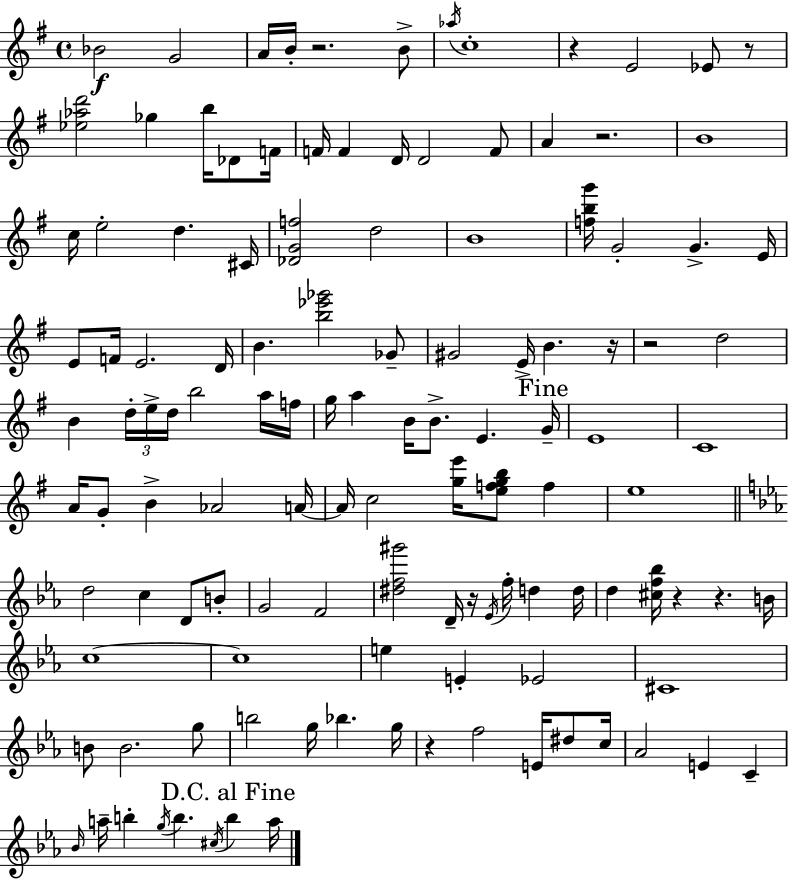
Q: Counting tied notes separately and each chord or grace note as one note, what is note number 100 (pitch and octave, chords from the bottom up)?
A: D#5